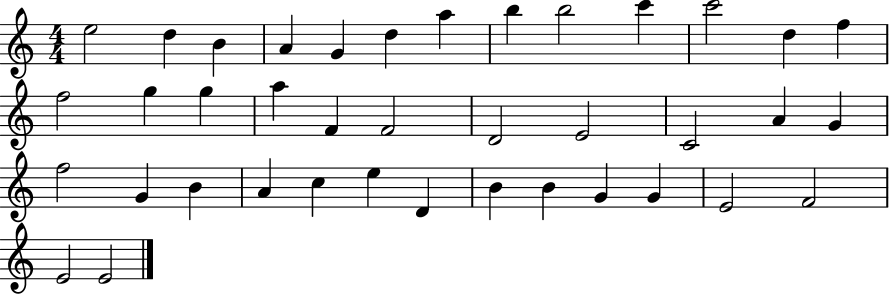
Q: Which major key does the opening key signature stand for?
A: C major